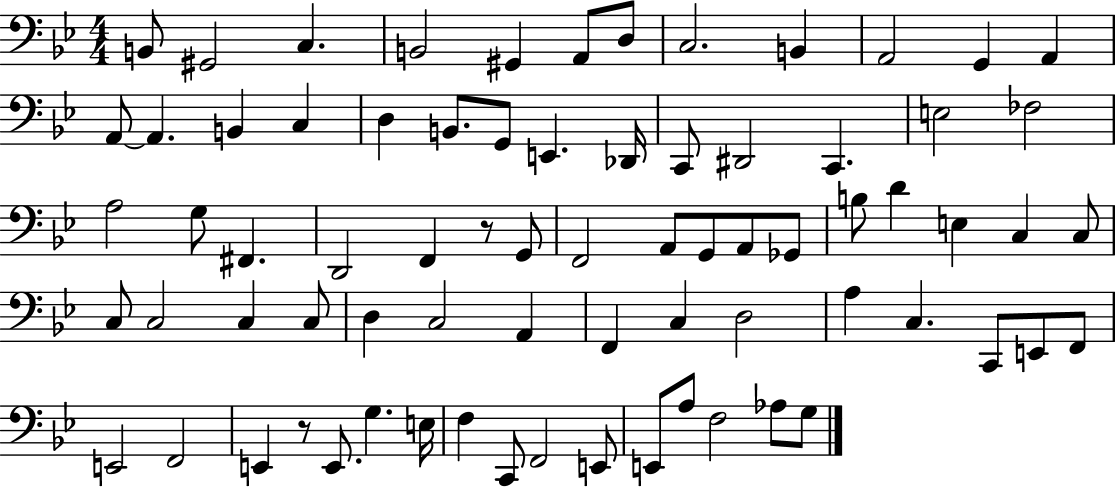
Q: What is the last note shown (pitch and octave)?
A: G3